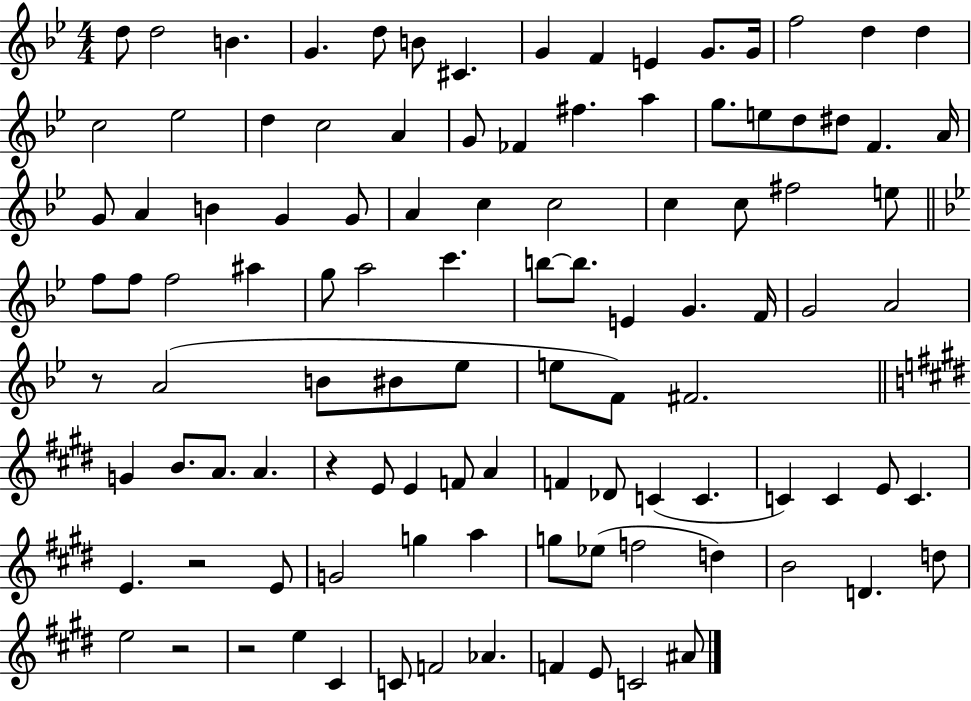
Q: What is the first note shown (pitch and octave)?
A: D5